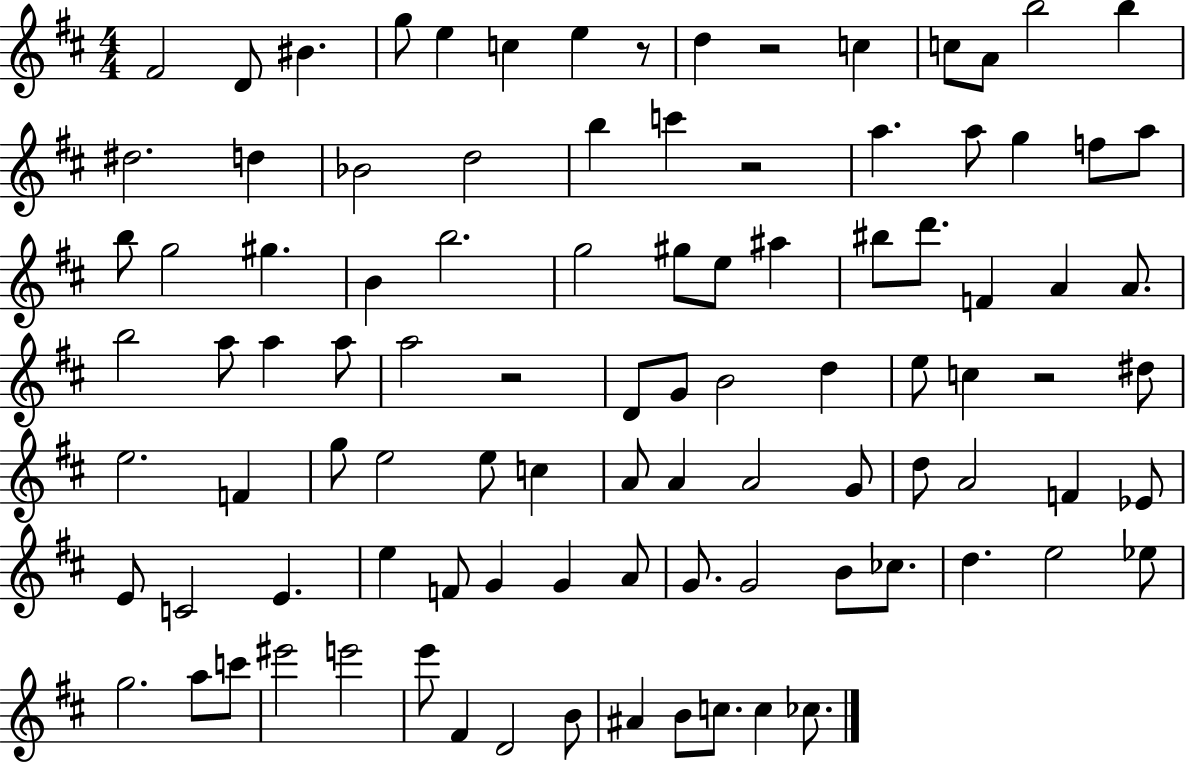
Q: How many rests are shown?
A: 5